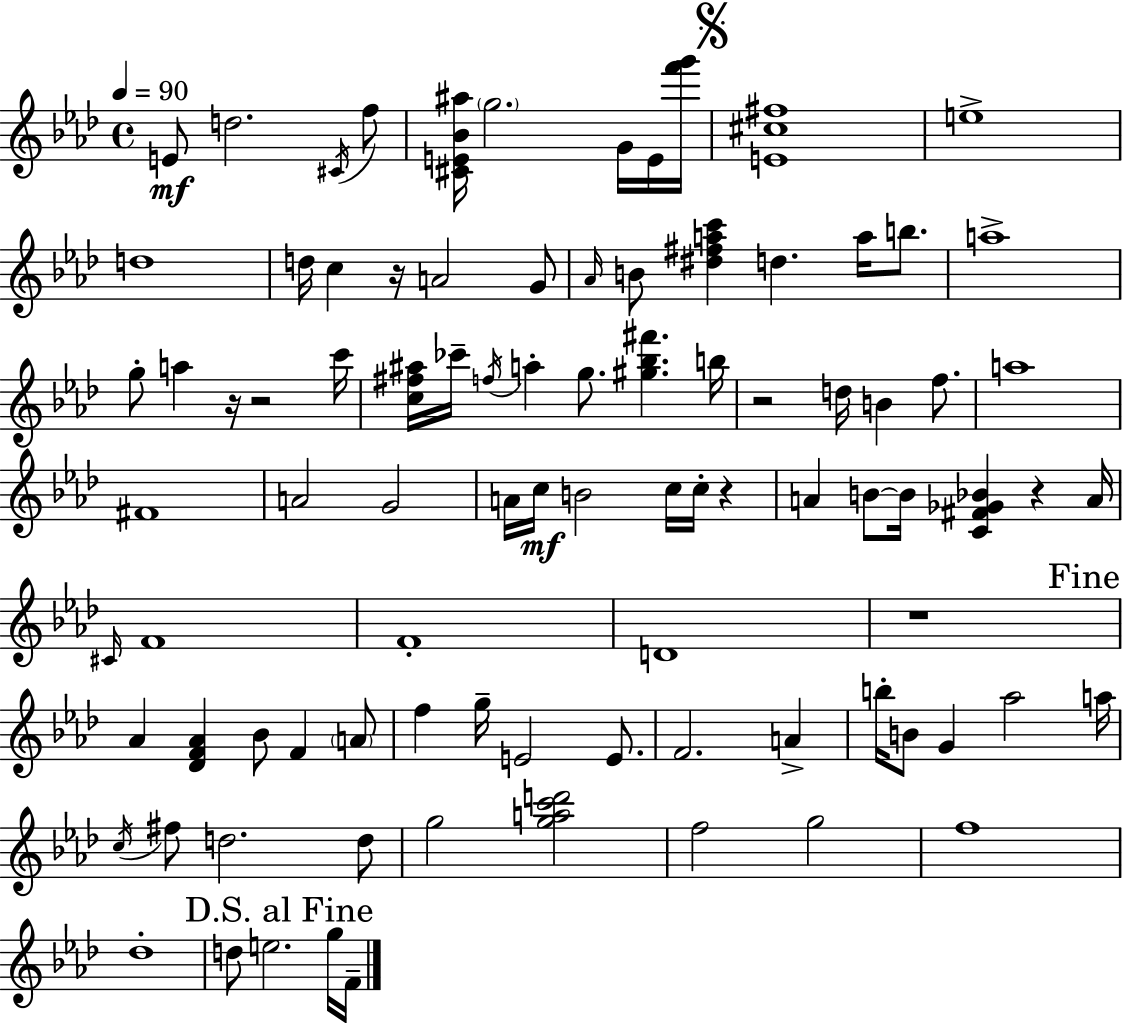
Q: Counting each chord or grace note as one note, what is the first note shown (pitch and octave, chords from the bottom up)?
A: E4